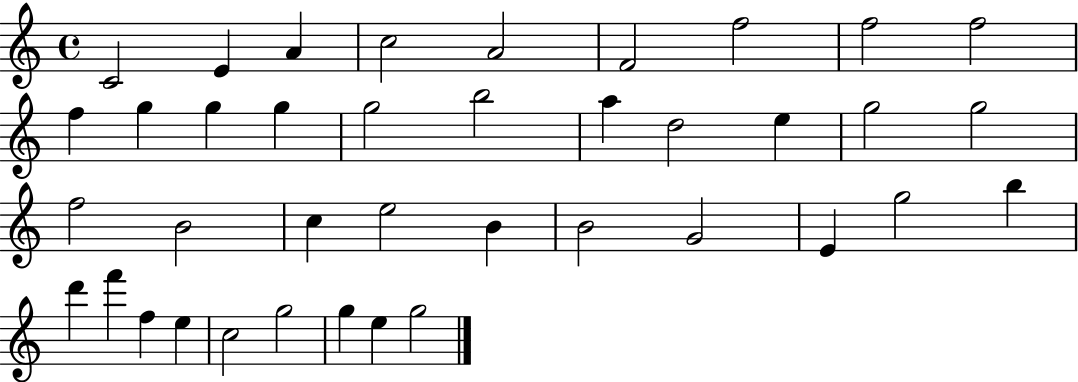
C4/h E4/q A4/q C5/h A4/h F4/h F5/h F5/h F5/h F5/q G5/q G5/q G5/q G5/h B5/h A5/q D5/h E5/q G5/h G5/h F5/h B4/h C5/q E5/h B4/q B4/h G4/h E4/q G5/h B5/q D6/q F6/q F5/q E5/q C5/h G5/h G5/q E5/q G5/h